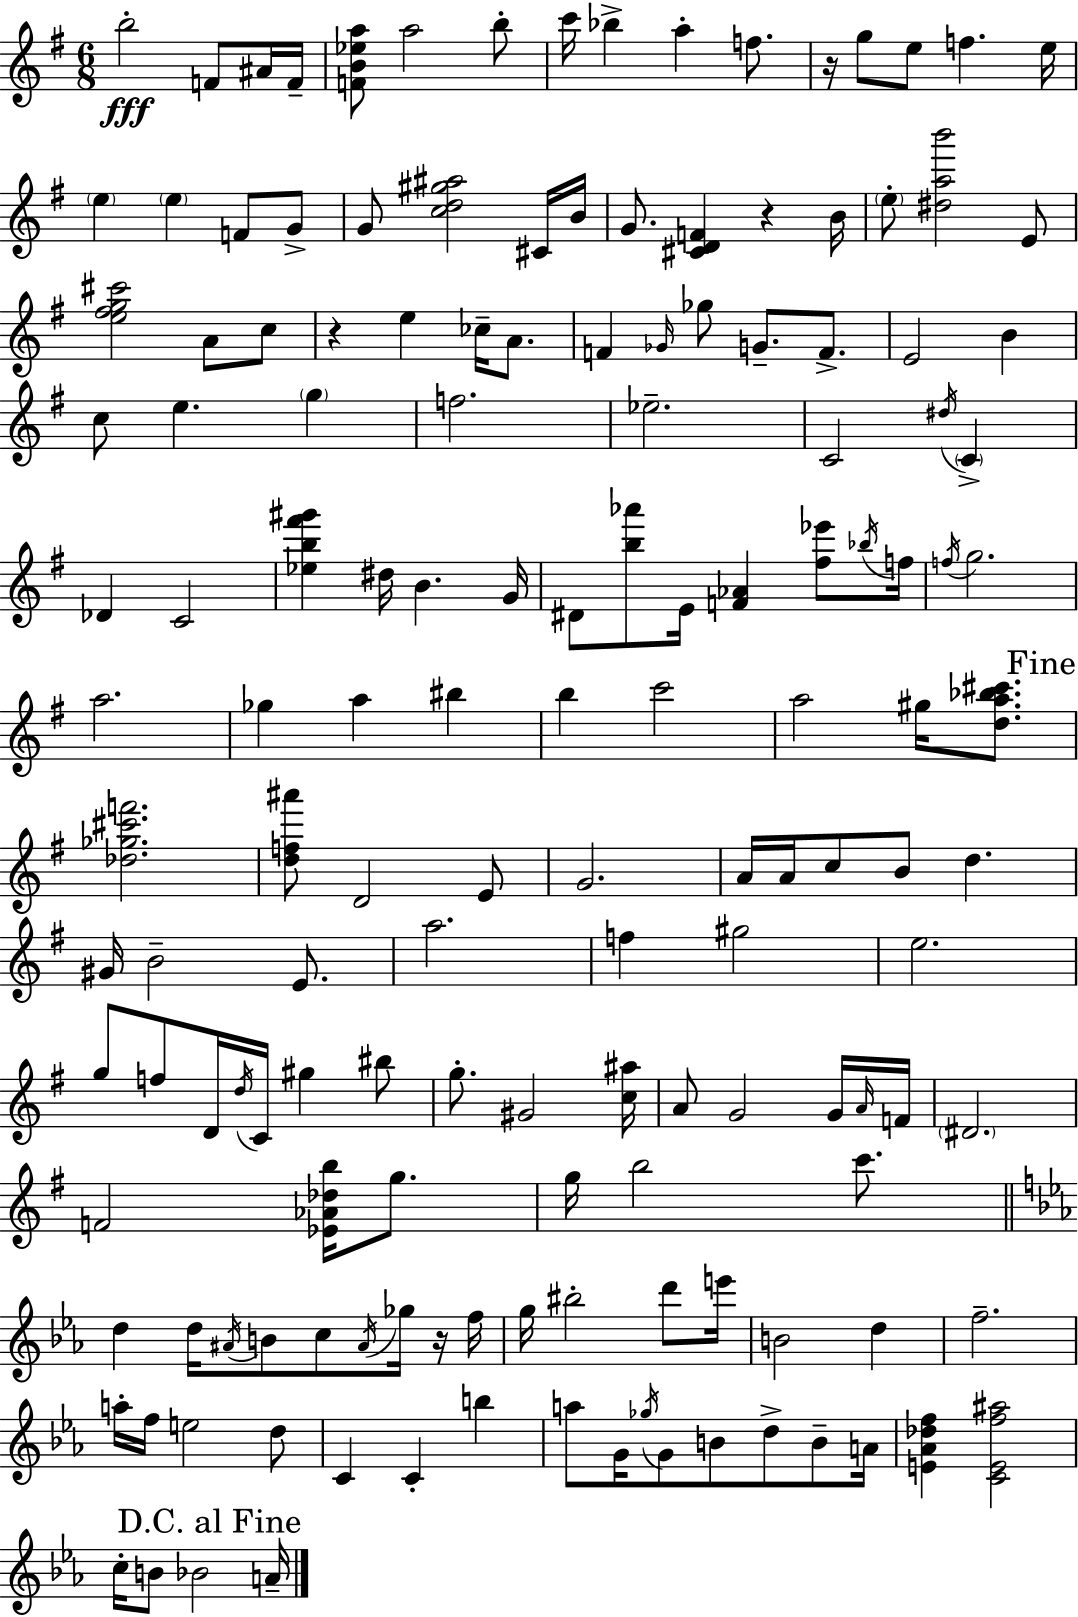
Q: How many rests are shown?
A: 4